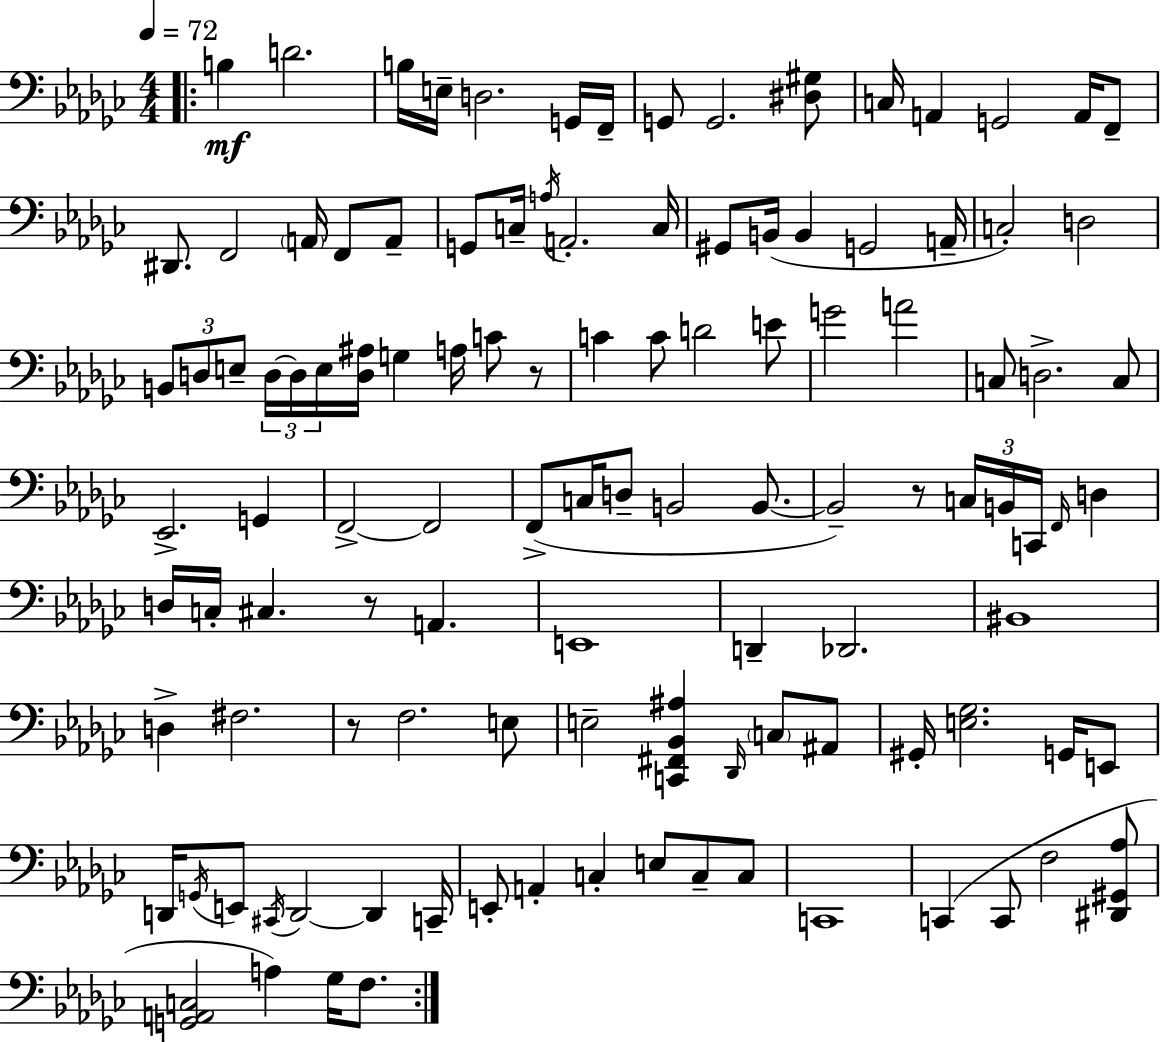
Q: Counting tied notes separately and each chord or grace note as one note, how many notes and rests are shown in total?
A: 113